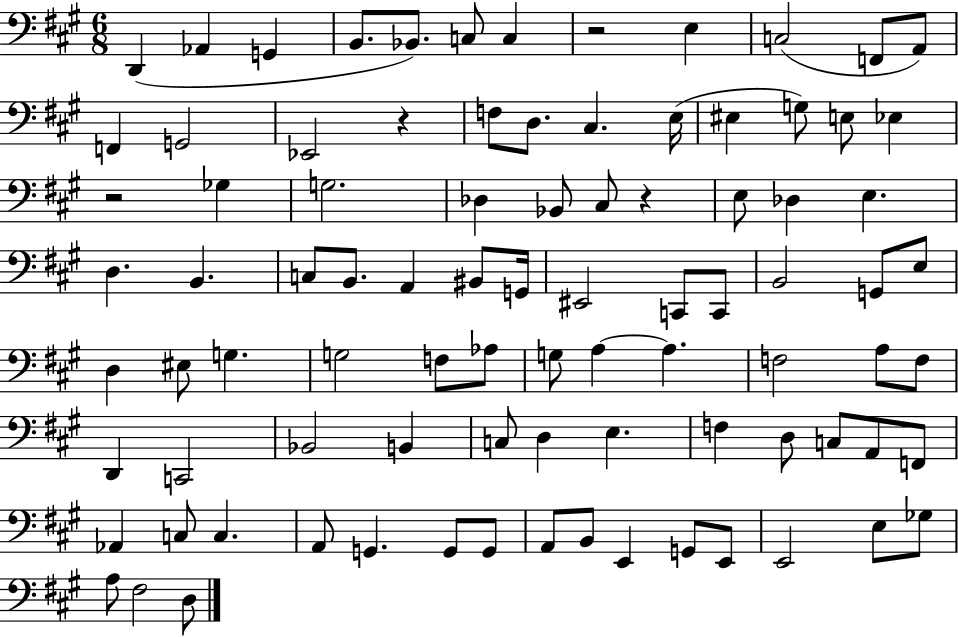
D2/q Ab2/q G2/q B2/e. Bb2/e. C3/e C3/q R/h E3/q C3/h F2/e A2/e F2/q G2/h Eb2/h R/q F3/e D3/e. C#3/q. E3/s E#3/q G3/e E3/e Eb3/q R/h Gb3/q G3/h. Db3/q Bb2/e C#3/e R/q E3/e Db3/q E3/q. D3/q. B2/q. C3/e B2/e. A2/q B#2/e G2/s E#2/h C2/e C2/e B2/h G2/e E3/e D3/q E#3/e G3/q. G3/h F3/e Ab3/e G3/e A3/q A3/q. F3/h A3/e F3/e D2/q C2/h Bb2/h B2/q C3/e D3/q E3/q. F3/q D3/e C3/e A2/e F2/e Ab2/q C3/e C3/q. A2/e G2/q. G2/e G2/e A2/e B2/e E2/q G2/e E2/e E2/h E3/e Gb3/e A3/e F#3/h D3/e